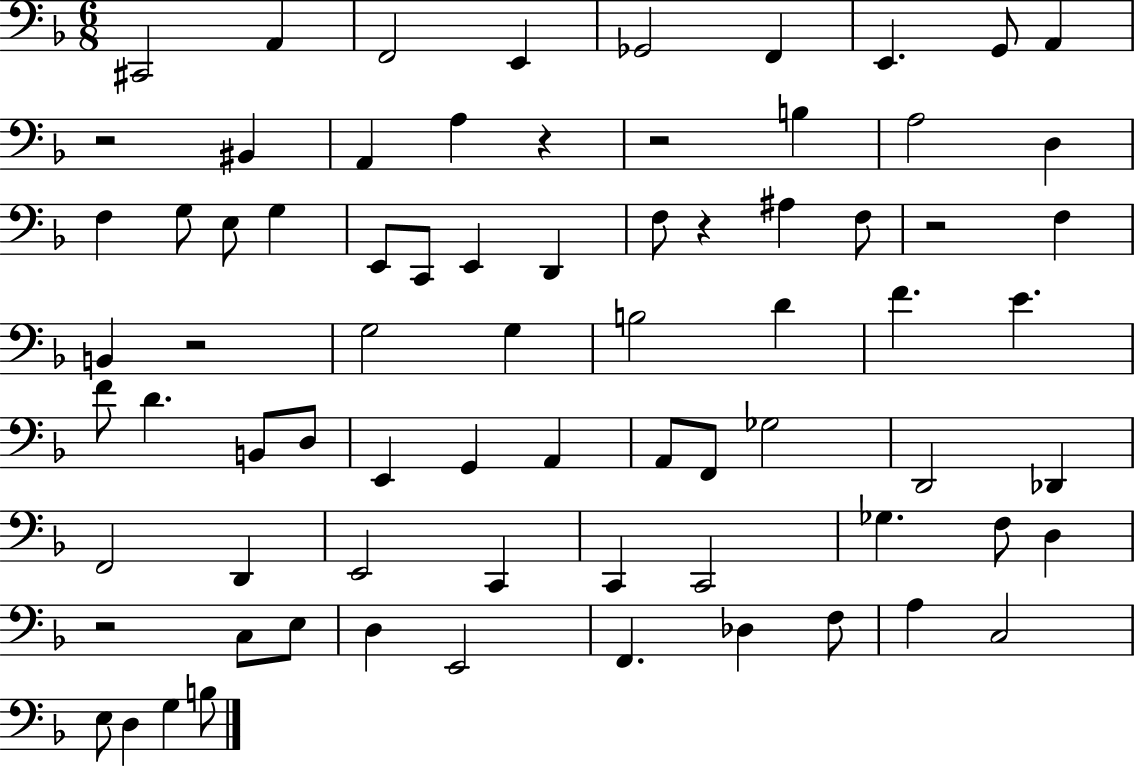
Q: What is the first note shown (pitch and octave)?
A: C#2